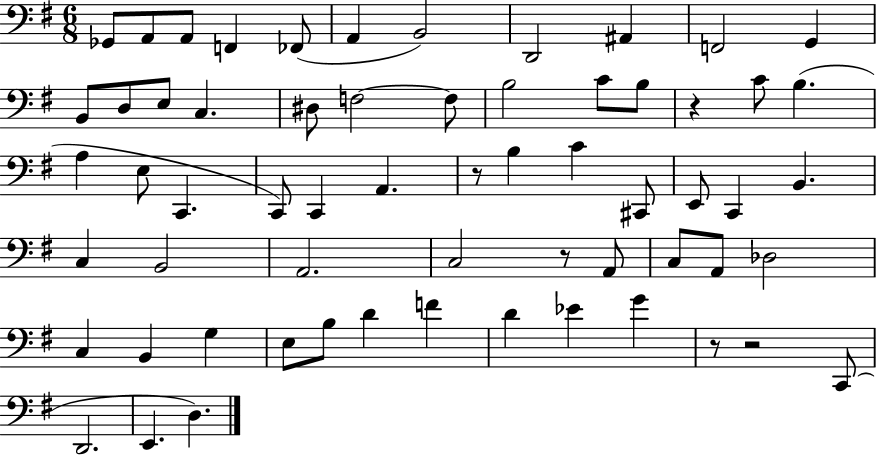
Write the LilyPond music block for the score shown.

{
  \clef bass
  \numericTimeSignature
  \time 6/8
  \key g \major
  ges,8 a,8 a,8 f,4 fes,8( | a,4 b,2) | d,2 ais,4 | f,2 g,4 | \break b,8 d8 e8 c4. | dis8 f2~ f8 | b2 c'8 b8 | r4 c'8 b4.( | \break a4 e8 c,4. | c,8) c,4 a,4. | r8 b4 c'4 cis,8 | e,8 c,4 b,4. | \break c4 b,2 | a,2. | c2 r8 a,8 | c8 a,8 des2 | \break c4 b,4 g4 | e8 b8 d'4 f'4 | d'4 ees'4 g'4 | r8 r2 c,8( | \break d,2. | e,4. d4.) | \bar "|."
}